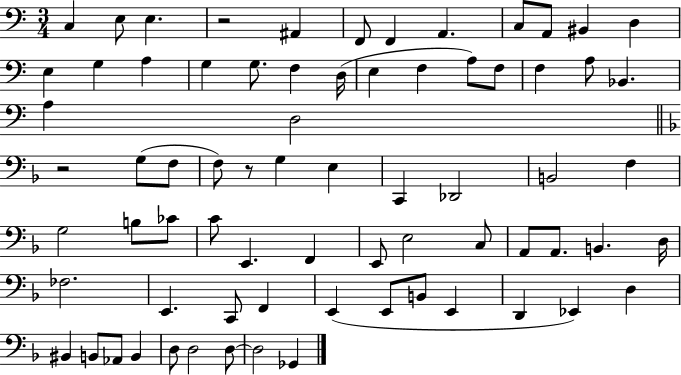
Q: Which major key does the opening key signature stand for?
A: C major